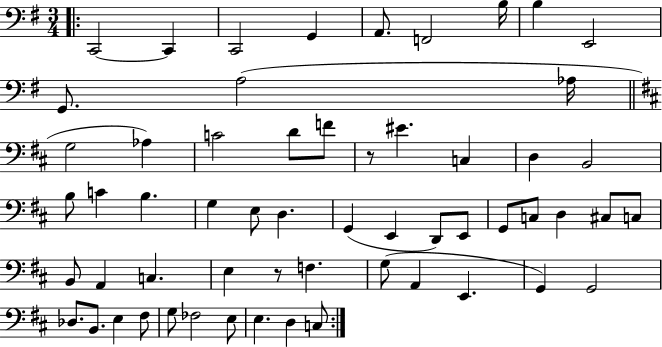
C2/h C2/q C2/h G2/q A2/e. F2/h B3/s B3/q E2/h G2/e. A3/h Ab3/s G3/h Ab3/q C4/h D4/e F4/e R/e E#4/q. C3/q D3/q B2/h B3/e C4/q B3/q. G3/q E3/e D3/q. G2/q E2/q D2/e E2/e G2/e C3/e D3/q C#3/e C3/e B2/e A2/q C3/q. E3/q R/e F3/q. G3/e A2/q E2/q. G2/q G2/h Db3/e. B2/e. E3/q F#3/e G3/e Fb3/h E3/e E3/q. D3/q C3/e